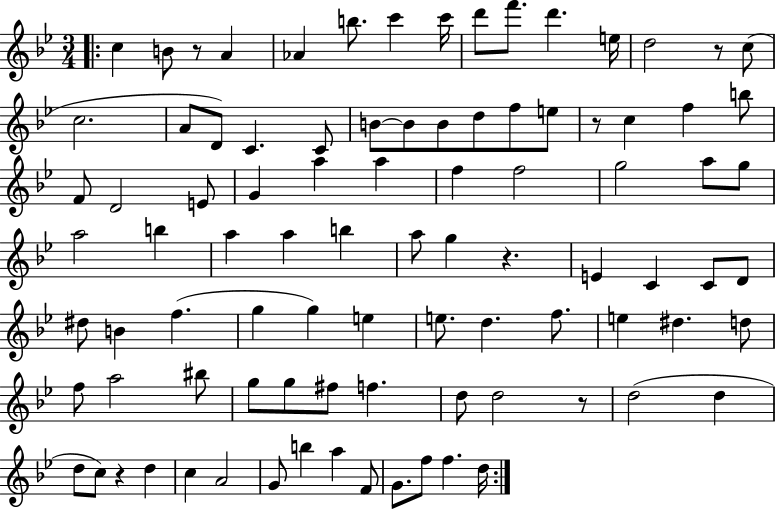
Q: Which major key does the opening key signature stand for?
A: Bb major